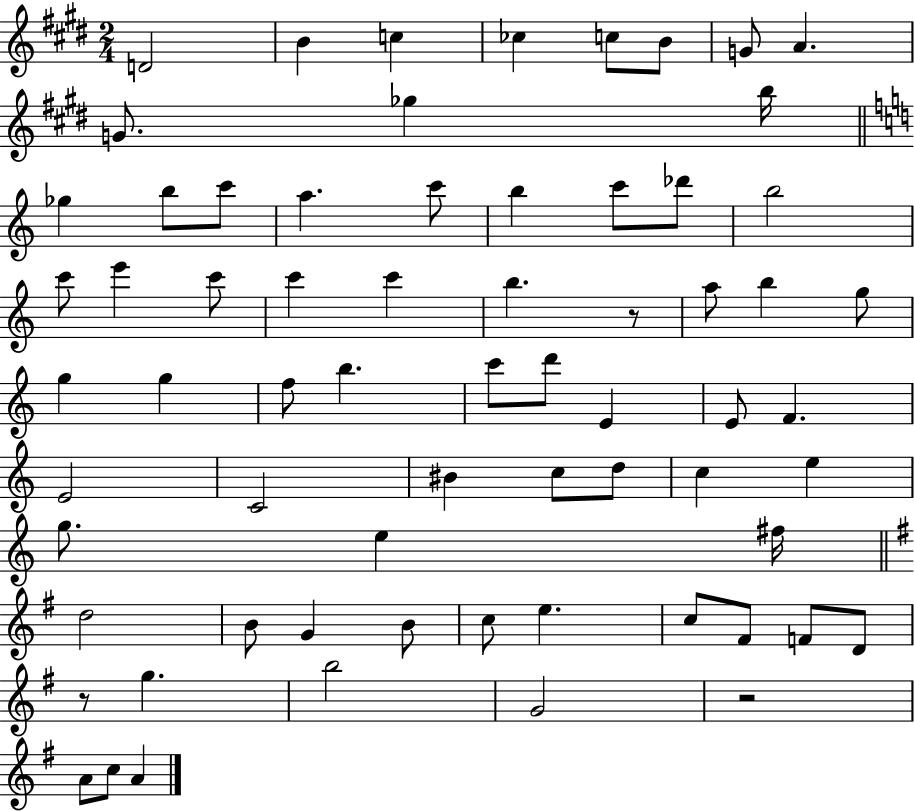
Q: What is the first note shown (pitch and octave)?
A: D4